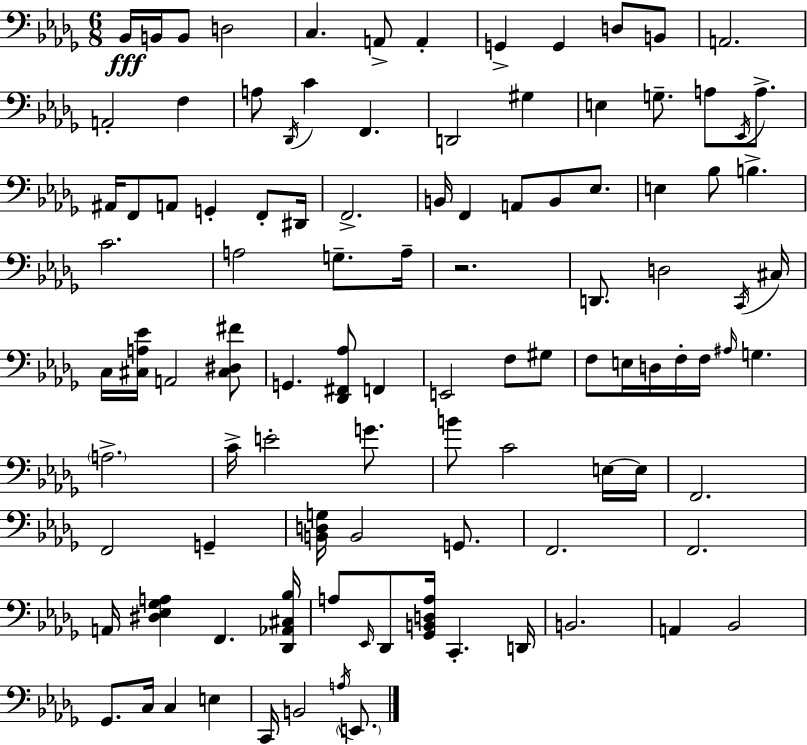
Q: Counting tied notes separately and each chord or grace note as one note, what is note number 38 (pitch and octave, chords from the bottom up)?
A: E3